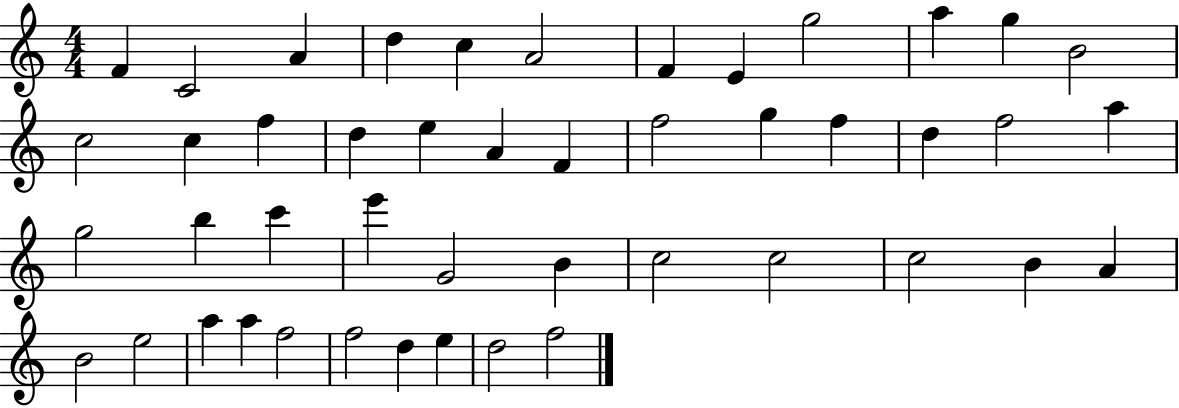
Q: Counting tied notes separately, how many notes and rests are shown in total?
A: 46